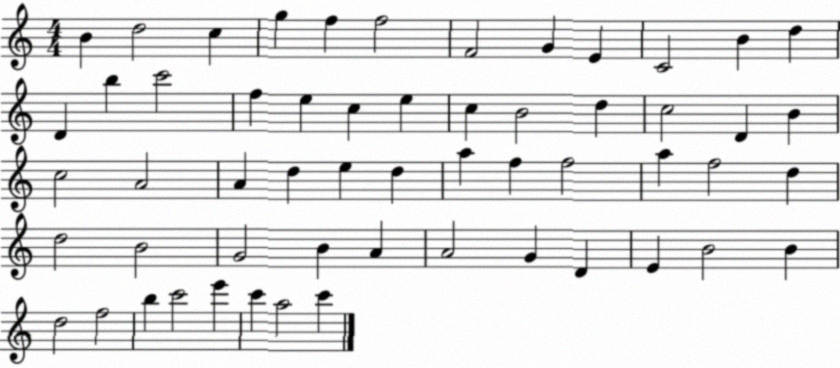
X:1
T:
M:4/4
L:1/8
K:C
B2 d4 c2 | g2 f2 f4 | F4 G2 E2 | C4 B2 d2 |
D2 b2 c'4 | f2 e2 c2 e2 | c2 B4 d2 | c4 D2 B2 |
c4 A4 | A2 d2 e2 d2 | a2 f2 f4 | a2 f4 d2 |
d4 B4 | G4 B2 A2 | A4 G2 D2 | E2 B4 B2 |
d4 f4 | b2 c'4 e'2 | c'2 a4 c'2 |]